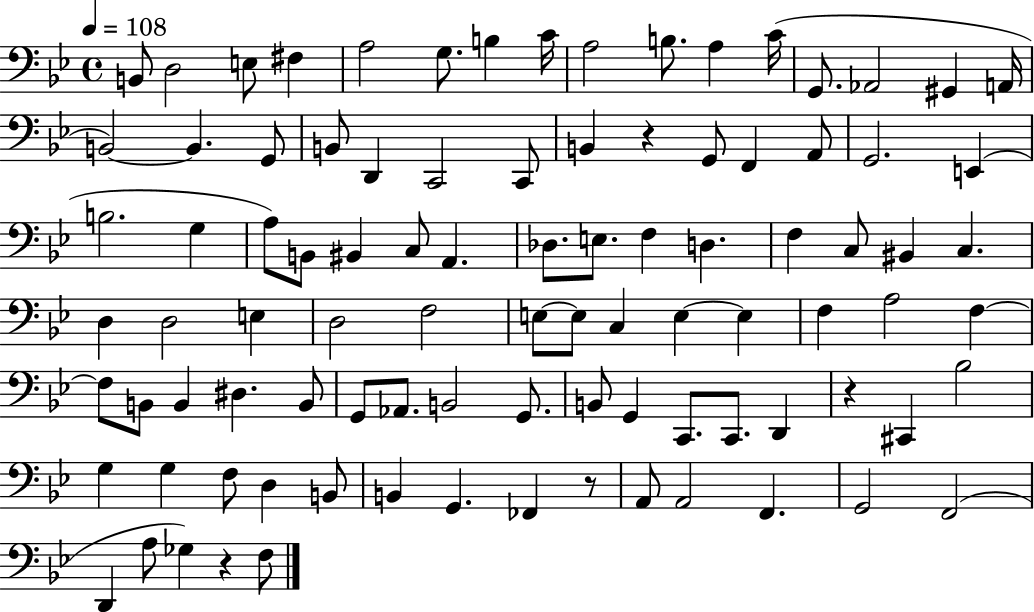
B2/e D3/h E3/e F#3/q A3/h G3/e. B3/q C4/s A3/h B3/e. A3/q C4/s G2/e. Ab2/h G#2/q A2/s B2/h B2/q. G2/e B2/e D2/q C2/h C2/e B2/q R/q G2/e F2/q A2/e G2/h. E2/q B3/h. G3/q A3/e B2/e B#2/q C3/e A2/q. Db3/e. E3/e. F3/q D3/q. F3/q C3/e B#2/q C3/q. D3/q D3/h E3/q D3/h F3/h E3/e E3/e C3/q E3/q E3/q F3/q A3/h F3/q F3/e B2/e B2/q D#3/q. B2/e G2/e Ab2/e. B2/h G2/e. B2/e G2/q C2/e. C2/e. D2/q R/q C#2/q Bb3/h G3/q G3/q F3/e D3/q B2/e B2/q G2/q. Fb2/q R/e A2/e A2/h F2/q. G2/h F2/h D2/q A3/e Gb3/q R/q F3/e